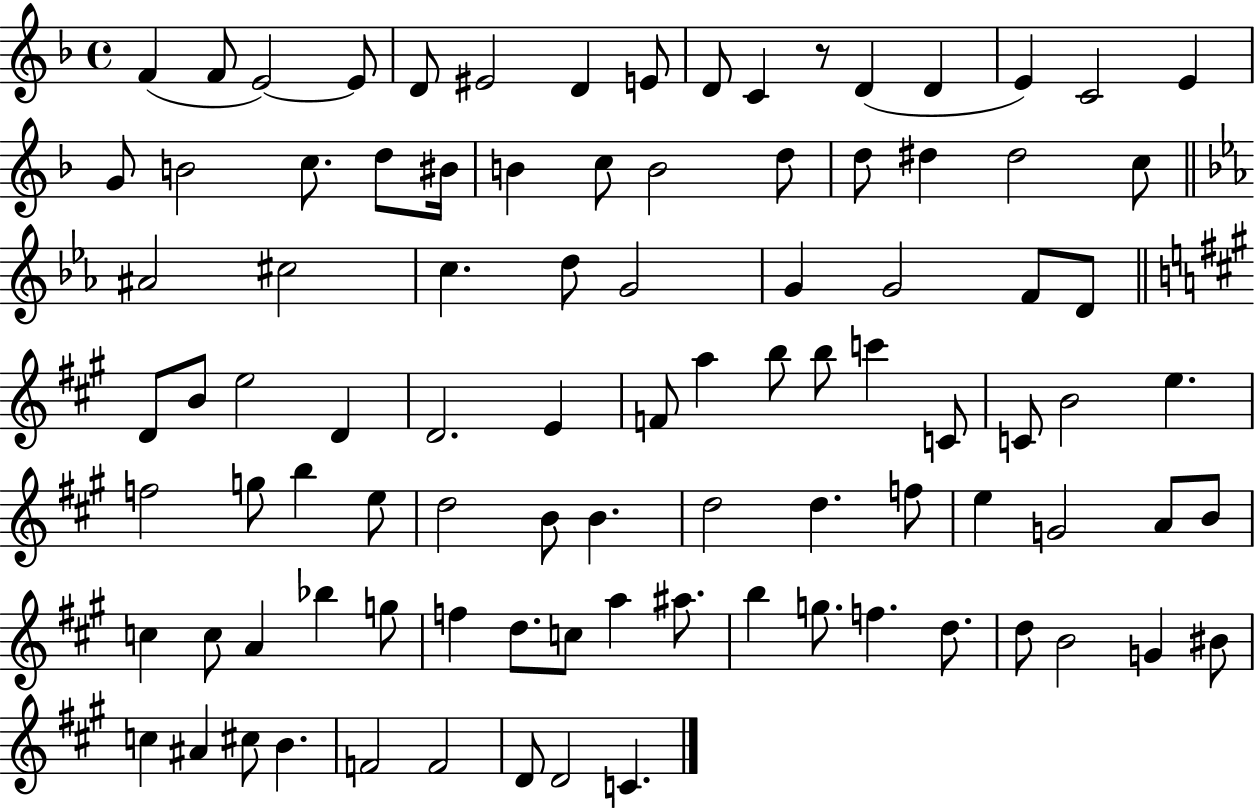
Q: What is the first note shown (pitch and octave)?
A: F4